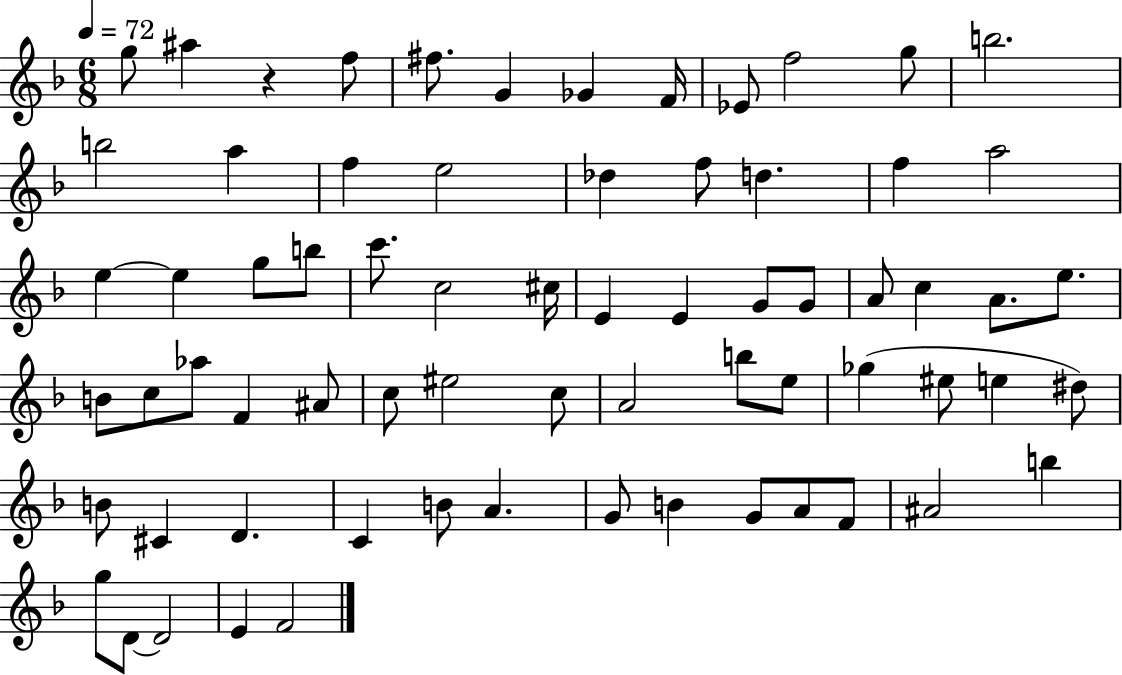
G5/e A#5/q R/q F5/e F#5/e. G4/q Gb4/q F4/s Eb4/e F5/h G5/e B5/h. B5/h A5/q F5/q E5/h Db5/q F5/e D5/q. F5/q A5/h E5/q E5/q G5/e B5/e C6/e. C5/h C#5/s E4/q E4/q G4/e G4/e A4/e C5/q A4/e. E5/e. B4/e C5/e Ab5/e F4/q A#4/e C5/e E#5/h C5/e A4/h B5/e E5/e Gb5/q E#5/e E5/q D#5/e B4/e C#4/q D4/q. C4/q B4/e A4/q. G4/e B4/q G4/e A4/e F4/e A#4/h B5/q G5/e D4/e D4/h E4/q F4/h